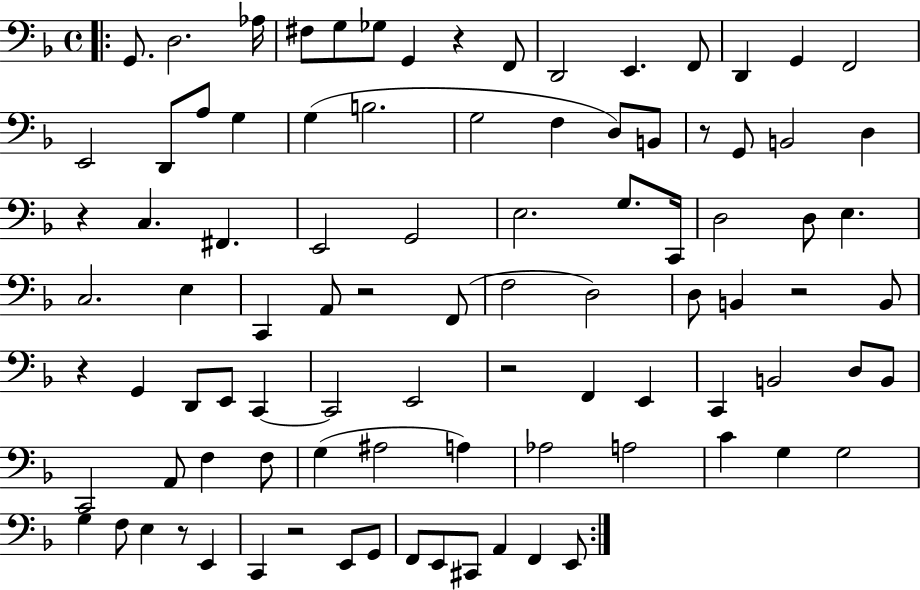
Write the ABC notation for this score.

X:1
T:
M:C
L:1/8
K:F clef=bass
|: G,,3/2 D,6 _A,/2 | ^F, G, _G, =G,,2 z2 =F,, | D,,4 E,,3 F,, | D,,2 G,,2 F,,4 |
E,,4 D,, A, G,2 | (G,2 =B,6 | G,4 F,2 D,) =B,, | z G,, =B,,4 D,2 |
z2 C,3 ^F,,3 | E,,4 G,,4 | E,6 G,3/2 C,,/2 | D,4 D, E,3 |
C,6 E,2 | C,,2 A,, z4 (F,, | F,4 D,4) | D, =B,,2 z4 =B,, |
z2 G,,2 D,, E,, C,,2- | C,,4 E,,4 | z4 F,,2 E,,2 | C,,2 =B,,4 D, =B,, |
C,,4 A,, F,2 F, | (G,2 ^A,4 =A,2) | _A,4 =A,4 | C2 G,2 G,4 |
G,2 F, E,2 z E,,2 | C,,2 z4 E,, G,, | F,, E,, ^C,, A,,2 F,,2 E,, :|